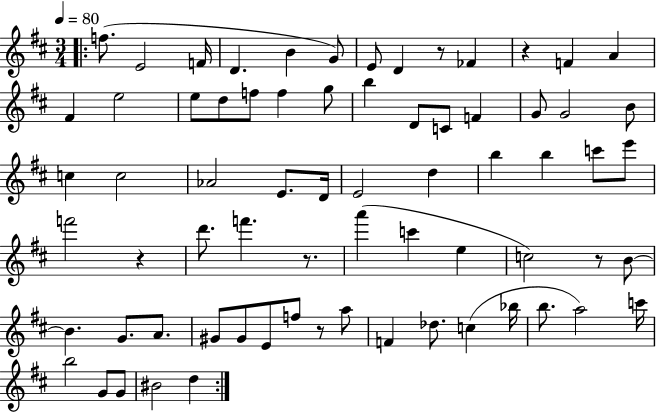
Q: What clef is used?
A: treble